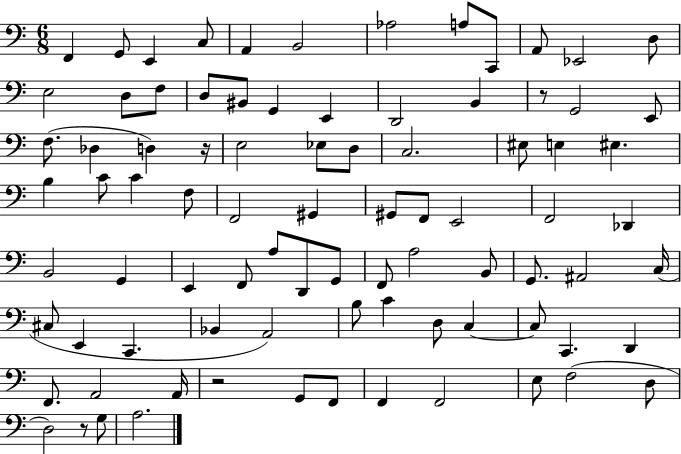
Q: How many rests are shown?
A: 4